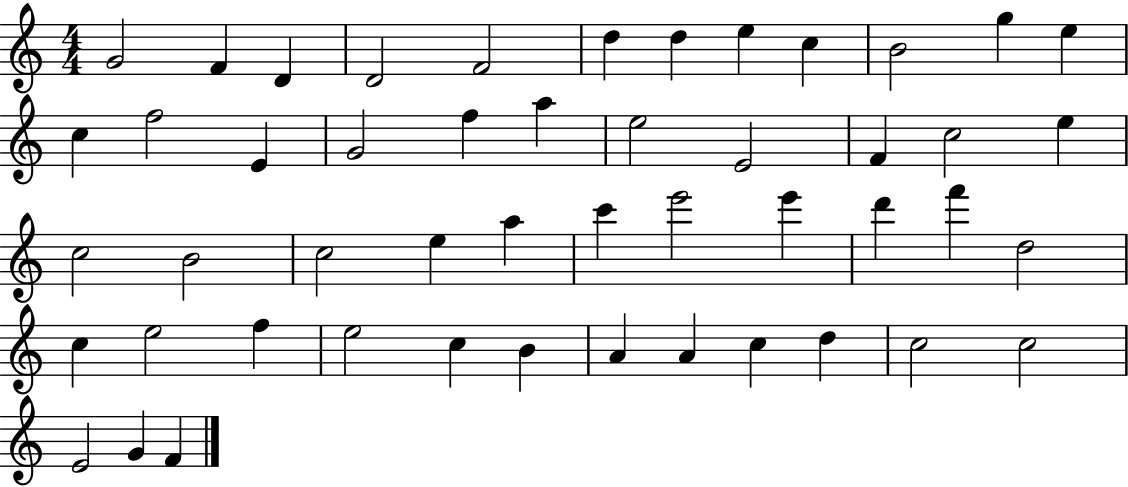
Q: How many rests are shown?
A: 0